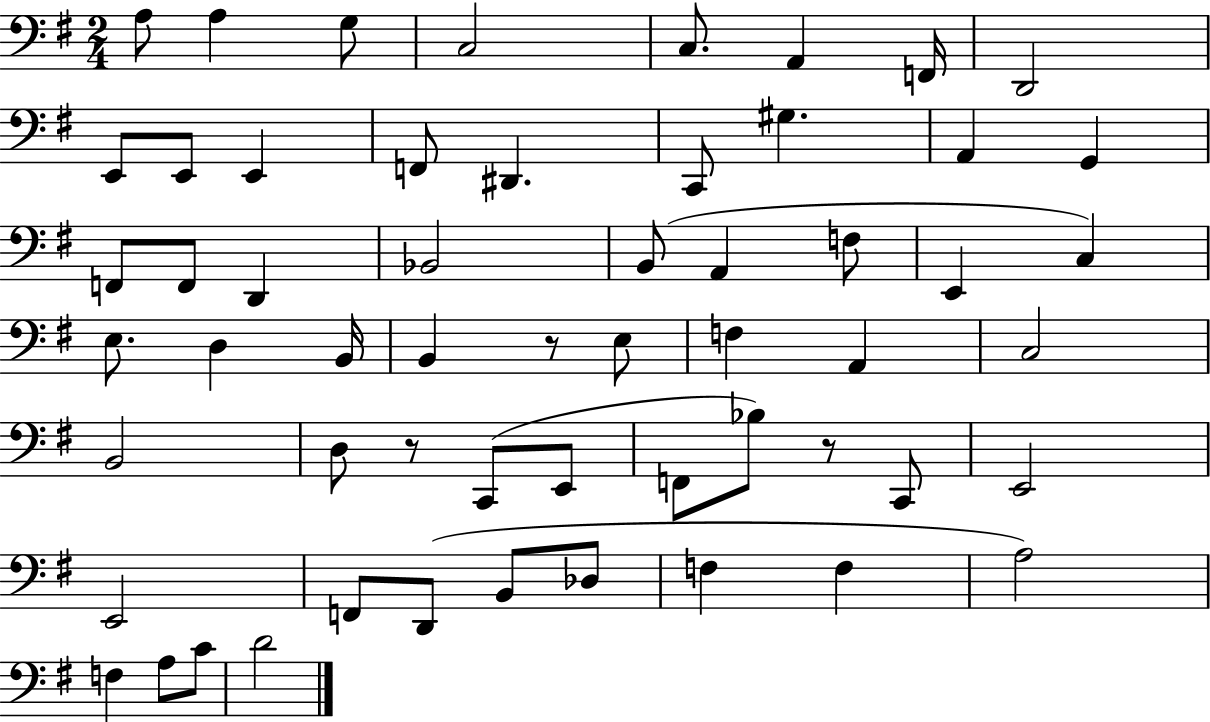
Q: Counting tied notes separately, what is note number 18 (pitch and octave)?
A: F2